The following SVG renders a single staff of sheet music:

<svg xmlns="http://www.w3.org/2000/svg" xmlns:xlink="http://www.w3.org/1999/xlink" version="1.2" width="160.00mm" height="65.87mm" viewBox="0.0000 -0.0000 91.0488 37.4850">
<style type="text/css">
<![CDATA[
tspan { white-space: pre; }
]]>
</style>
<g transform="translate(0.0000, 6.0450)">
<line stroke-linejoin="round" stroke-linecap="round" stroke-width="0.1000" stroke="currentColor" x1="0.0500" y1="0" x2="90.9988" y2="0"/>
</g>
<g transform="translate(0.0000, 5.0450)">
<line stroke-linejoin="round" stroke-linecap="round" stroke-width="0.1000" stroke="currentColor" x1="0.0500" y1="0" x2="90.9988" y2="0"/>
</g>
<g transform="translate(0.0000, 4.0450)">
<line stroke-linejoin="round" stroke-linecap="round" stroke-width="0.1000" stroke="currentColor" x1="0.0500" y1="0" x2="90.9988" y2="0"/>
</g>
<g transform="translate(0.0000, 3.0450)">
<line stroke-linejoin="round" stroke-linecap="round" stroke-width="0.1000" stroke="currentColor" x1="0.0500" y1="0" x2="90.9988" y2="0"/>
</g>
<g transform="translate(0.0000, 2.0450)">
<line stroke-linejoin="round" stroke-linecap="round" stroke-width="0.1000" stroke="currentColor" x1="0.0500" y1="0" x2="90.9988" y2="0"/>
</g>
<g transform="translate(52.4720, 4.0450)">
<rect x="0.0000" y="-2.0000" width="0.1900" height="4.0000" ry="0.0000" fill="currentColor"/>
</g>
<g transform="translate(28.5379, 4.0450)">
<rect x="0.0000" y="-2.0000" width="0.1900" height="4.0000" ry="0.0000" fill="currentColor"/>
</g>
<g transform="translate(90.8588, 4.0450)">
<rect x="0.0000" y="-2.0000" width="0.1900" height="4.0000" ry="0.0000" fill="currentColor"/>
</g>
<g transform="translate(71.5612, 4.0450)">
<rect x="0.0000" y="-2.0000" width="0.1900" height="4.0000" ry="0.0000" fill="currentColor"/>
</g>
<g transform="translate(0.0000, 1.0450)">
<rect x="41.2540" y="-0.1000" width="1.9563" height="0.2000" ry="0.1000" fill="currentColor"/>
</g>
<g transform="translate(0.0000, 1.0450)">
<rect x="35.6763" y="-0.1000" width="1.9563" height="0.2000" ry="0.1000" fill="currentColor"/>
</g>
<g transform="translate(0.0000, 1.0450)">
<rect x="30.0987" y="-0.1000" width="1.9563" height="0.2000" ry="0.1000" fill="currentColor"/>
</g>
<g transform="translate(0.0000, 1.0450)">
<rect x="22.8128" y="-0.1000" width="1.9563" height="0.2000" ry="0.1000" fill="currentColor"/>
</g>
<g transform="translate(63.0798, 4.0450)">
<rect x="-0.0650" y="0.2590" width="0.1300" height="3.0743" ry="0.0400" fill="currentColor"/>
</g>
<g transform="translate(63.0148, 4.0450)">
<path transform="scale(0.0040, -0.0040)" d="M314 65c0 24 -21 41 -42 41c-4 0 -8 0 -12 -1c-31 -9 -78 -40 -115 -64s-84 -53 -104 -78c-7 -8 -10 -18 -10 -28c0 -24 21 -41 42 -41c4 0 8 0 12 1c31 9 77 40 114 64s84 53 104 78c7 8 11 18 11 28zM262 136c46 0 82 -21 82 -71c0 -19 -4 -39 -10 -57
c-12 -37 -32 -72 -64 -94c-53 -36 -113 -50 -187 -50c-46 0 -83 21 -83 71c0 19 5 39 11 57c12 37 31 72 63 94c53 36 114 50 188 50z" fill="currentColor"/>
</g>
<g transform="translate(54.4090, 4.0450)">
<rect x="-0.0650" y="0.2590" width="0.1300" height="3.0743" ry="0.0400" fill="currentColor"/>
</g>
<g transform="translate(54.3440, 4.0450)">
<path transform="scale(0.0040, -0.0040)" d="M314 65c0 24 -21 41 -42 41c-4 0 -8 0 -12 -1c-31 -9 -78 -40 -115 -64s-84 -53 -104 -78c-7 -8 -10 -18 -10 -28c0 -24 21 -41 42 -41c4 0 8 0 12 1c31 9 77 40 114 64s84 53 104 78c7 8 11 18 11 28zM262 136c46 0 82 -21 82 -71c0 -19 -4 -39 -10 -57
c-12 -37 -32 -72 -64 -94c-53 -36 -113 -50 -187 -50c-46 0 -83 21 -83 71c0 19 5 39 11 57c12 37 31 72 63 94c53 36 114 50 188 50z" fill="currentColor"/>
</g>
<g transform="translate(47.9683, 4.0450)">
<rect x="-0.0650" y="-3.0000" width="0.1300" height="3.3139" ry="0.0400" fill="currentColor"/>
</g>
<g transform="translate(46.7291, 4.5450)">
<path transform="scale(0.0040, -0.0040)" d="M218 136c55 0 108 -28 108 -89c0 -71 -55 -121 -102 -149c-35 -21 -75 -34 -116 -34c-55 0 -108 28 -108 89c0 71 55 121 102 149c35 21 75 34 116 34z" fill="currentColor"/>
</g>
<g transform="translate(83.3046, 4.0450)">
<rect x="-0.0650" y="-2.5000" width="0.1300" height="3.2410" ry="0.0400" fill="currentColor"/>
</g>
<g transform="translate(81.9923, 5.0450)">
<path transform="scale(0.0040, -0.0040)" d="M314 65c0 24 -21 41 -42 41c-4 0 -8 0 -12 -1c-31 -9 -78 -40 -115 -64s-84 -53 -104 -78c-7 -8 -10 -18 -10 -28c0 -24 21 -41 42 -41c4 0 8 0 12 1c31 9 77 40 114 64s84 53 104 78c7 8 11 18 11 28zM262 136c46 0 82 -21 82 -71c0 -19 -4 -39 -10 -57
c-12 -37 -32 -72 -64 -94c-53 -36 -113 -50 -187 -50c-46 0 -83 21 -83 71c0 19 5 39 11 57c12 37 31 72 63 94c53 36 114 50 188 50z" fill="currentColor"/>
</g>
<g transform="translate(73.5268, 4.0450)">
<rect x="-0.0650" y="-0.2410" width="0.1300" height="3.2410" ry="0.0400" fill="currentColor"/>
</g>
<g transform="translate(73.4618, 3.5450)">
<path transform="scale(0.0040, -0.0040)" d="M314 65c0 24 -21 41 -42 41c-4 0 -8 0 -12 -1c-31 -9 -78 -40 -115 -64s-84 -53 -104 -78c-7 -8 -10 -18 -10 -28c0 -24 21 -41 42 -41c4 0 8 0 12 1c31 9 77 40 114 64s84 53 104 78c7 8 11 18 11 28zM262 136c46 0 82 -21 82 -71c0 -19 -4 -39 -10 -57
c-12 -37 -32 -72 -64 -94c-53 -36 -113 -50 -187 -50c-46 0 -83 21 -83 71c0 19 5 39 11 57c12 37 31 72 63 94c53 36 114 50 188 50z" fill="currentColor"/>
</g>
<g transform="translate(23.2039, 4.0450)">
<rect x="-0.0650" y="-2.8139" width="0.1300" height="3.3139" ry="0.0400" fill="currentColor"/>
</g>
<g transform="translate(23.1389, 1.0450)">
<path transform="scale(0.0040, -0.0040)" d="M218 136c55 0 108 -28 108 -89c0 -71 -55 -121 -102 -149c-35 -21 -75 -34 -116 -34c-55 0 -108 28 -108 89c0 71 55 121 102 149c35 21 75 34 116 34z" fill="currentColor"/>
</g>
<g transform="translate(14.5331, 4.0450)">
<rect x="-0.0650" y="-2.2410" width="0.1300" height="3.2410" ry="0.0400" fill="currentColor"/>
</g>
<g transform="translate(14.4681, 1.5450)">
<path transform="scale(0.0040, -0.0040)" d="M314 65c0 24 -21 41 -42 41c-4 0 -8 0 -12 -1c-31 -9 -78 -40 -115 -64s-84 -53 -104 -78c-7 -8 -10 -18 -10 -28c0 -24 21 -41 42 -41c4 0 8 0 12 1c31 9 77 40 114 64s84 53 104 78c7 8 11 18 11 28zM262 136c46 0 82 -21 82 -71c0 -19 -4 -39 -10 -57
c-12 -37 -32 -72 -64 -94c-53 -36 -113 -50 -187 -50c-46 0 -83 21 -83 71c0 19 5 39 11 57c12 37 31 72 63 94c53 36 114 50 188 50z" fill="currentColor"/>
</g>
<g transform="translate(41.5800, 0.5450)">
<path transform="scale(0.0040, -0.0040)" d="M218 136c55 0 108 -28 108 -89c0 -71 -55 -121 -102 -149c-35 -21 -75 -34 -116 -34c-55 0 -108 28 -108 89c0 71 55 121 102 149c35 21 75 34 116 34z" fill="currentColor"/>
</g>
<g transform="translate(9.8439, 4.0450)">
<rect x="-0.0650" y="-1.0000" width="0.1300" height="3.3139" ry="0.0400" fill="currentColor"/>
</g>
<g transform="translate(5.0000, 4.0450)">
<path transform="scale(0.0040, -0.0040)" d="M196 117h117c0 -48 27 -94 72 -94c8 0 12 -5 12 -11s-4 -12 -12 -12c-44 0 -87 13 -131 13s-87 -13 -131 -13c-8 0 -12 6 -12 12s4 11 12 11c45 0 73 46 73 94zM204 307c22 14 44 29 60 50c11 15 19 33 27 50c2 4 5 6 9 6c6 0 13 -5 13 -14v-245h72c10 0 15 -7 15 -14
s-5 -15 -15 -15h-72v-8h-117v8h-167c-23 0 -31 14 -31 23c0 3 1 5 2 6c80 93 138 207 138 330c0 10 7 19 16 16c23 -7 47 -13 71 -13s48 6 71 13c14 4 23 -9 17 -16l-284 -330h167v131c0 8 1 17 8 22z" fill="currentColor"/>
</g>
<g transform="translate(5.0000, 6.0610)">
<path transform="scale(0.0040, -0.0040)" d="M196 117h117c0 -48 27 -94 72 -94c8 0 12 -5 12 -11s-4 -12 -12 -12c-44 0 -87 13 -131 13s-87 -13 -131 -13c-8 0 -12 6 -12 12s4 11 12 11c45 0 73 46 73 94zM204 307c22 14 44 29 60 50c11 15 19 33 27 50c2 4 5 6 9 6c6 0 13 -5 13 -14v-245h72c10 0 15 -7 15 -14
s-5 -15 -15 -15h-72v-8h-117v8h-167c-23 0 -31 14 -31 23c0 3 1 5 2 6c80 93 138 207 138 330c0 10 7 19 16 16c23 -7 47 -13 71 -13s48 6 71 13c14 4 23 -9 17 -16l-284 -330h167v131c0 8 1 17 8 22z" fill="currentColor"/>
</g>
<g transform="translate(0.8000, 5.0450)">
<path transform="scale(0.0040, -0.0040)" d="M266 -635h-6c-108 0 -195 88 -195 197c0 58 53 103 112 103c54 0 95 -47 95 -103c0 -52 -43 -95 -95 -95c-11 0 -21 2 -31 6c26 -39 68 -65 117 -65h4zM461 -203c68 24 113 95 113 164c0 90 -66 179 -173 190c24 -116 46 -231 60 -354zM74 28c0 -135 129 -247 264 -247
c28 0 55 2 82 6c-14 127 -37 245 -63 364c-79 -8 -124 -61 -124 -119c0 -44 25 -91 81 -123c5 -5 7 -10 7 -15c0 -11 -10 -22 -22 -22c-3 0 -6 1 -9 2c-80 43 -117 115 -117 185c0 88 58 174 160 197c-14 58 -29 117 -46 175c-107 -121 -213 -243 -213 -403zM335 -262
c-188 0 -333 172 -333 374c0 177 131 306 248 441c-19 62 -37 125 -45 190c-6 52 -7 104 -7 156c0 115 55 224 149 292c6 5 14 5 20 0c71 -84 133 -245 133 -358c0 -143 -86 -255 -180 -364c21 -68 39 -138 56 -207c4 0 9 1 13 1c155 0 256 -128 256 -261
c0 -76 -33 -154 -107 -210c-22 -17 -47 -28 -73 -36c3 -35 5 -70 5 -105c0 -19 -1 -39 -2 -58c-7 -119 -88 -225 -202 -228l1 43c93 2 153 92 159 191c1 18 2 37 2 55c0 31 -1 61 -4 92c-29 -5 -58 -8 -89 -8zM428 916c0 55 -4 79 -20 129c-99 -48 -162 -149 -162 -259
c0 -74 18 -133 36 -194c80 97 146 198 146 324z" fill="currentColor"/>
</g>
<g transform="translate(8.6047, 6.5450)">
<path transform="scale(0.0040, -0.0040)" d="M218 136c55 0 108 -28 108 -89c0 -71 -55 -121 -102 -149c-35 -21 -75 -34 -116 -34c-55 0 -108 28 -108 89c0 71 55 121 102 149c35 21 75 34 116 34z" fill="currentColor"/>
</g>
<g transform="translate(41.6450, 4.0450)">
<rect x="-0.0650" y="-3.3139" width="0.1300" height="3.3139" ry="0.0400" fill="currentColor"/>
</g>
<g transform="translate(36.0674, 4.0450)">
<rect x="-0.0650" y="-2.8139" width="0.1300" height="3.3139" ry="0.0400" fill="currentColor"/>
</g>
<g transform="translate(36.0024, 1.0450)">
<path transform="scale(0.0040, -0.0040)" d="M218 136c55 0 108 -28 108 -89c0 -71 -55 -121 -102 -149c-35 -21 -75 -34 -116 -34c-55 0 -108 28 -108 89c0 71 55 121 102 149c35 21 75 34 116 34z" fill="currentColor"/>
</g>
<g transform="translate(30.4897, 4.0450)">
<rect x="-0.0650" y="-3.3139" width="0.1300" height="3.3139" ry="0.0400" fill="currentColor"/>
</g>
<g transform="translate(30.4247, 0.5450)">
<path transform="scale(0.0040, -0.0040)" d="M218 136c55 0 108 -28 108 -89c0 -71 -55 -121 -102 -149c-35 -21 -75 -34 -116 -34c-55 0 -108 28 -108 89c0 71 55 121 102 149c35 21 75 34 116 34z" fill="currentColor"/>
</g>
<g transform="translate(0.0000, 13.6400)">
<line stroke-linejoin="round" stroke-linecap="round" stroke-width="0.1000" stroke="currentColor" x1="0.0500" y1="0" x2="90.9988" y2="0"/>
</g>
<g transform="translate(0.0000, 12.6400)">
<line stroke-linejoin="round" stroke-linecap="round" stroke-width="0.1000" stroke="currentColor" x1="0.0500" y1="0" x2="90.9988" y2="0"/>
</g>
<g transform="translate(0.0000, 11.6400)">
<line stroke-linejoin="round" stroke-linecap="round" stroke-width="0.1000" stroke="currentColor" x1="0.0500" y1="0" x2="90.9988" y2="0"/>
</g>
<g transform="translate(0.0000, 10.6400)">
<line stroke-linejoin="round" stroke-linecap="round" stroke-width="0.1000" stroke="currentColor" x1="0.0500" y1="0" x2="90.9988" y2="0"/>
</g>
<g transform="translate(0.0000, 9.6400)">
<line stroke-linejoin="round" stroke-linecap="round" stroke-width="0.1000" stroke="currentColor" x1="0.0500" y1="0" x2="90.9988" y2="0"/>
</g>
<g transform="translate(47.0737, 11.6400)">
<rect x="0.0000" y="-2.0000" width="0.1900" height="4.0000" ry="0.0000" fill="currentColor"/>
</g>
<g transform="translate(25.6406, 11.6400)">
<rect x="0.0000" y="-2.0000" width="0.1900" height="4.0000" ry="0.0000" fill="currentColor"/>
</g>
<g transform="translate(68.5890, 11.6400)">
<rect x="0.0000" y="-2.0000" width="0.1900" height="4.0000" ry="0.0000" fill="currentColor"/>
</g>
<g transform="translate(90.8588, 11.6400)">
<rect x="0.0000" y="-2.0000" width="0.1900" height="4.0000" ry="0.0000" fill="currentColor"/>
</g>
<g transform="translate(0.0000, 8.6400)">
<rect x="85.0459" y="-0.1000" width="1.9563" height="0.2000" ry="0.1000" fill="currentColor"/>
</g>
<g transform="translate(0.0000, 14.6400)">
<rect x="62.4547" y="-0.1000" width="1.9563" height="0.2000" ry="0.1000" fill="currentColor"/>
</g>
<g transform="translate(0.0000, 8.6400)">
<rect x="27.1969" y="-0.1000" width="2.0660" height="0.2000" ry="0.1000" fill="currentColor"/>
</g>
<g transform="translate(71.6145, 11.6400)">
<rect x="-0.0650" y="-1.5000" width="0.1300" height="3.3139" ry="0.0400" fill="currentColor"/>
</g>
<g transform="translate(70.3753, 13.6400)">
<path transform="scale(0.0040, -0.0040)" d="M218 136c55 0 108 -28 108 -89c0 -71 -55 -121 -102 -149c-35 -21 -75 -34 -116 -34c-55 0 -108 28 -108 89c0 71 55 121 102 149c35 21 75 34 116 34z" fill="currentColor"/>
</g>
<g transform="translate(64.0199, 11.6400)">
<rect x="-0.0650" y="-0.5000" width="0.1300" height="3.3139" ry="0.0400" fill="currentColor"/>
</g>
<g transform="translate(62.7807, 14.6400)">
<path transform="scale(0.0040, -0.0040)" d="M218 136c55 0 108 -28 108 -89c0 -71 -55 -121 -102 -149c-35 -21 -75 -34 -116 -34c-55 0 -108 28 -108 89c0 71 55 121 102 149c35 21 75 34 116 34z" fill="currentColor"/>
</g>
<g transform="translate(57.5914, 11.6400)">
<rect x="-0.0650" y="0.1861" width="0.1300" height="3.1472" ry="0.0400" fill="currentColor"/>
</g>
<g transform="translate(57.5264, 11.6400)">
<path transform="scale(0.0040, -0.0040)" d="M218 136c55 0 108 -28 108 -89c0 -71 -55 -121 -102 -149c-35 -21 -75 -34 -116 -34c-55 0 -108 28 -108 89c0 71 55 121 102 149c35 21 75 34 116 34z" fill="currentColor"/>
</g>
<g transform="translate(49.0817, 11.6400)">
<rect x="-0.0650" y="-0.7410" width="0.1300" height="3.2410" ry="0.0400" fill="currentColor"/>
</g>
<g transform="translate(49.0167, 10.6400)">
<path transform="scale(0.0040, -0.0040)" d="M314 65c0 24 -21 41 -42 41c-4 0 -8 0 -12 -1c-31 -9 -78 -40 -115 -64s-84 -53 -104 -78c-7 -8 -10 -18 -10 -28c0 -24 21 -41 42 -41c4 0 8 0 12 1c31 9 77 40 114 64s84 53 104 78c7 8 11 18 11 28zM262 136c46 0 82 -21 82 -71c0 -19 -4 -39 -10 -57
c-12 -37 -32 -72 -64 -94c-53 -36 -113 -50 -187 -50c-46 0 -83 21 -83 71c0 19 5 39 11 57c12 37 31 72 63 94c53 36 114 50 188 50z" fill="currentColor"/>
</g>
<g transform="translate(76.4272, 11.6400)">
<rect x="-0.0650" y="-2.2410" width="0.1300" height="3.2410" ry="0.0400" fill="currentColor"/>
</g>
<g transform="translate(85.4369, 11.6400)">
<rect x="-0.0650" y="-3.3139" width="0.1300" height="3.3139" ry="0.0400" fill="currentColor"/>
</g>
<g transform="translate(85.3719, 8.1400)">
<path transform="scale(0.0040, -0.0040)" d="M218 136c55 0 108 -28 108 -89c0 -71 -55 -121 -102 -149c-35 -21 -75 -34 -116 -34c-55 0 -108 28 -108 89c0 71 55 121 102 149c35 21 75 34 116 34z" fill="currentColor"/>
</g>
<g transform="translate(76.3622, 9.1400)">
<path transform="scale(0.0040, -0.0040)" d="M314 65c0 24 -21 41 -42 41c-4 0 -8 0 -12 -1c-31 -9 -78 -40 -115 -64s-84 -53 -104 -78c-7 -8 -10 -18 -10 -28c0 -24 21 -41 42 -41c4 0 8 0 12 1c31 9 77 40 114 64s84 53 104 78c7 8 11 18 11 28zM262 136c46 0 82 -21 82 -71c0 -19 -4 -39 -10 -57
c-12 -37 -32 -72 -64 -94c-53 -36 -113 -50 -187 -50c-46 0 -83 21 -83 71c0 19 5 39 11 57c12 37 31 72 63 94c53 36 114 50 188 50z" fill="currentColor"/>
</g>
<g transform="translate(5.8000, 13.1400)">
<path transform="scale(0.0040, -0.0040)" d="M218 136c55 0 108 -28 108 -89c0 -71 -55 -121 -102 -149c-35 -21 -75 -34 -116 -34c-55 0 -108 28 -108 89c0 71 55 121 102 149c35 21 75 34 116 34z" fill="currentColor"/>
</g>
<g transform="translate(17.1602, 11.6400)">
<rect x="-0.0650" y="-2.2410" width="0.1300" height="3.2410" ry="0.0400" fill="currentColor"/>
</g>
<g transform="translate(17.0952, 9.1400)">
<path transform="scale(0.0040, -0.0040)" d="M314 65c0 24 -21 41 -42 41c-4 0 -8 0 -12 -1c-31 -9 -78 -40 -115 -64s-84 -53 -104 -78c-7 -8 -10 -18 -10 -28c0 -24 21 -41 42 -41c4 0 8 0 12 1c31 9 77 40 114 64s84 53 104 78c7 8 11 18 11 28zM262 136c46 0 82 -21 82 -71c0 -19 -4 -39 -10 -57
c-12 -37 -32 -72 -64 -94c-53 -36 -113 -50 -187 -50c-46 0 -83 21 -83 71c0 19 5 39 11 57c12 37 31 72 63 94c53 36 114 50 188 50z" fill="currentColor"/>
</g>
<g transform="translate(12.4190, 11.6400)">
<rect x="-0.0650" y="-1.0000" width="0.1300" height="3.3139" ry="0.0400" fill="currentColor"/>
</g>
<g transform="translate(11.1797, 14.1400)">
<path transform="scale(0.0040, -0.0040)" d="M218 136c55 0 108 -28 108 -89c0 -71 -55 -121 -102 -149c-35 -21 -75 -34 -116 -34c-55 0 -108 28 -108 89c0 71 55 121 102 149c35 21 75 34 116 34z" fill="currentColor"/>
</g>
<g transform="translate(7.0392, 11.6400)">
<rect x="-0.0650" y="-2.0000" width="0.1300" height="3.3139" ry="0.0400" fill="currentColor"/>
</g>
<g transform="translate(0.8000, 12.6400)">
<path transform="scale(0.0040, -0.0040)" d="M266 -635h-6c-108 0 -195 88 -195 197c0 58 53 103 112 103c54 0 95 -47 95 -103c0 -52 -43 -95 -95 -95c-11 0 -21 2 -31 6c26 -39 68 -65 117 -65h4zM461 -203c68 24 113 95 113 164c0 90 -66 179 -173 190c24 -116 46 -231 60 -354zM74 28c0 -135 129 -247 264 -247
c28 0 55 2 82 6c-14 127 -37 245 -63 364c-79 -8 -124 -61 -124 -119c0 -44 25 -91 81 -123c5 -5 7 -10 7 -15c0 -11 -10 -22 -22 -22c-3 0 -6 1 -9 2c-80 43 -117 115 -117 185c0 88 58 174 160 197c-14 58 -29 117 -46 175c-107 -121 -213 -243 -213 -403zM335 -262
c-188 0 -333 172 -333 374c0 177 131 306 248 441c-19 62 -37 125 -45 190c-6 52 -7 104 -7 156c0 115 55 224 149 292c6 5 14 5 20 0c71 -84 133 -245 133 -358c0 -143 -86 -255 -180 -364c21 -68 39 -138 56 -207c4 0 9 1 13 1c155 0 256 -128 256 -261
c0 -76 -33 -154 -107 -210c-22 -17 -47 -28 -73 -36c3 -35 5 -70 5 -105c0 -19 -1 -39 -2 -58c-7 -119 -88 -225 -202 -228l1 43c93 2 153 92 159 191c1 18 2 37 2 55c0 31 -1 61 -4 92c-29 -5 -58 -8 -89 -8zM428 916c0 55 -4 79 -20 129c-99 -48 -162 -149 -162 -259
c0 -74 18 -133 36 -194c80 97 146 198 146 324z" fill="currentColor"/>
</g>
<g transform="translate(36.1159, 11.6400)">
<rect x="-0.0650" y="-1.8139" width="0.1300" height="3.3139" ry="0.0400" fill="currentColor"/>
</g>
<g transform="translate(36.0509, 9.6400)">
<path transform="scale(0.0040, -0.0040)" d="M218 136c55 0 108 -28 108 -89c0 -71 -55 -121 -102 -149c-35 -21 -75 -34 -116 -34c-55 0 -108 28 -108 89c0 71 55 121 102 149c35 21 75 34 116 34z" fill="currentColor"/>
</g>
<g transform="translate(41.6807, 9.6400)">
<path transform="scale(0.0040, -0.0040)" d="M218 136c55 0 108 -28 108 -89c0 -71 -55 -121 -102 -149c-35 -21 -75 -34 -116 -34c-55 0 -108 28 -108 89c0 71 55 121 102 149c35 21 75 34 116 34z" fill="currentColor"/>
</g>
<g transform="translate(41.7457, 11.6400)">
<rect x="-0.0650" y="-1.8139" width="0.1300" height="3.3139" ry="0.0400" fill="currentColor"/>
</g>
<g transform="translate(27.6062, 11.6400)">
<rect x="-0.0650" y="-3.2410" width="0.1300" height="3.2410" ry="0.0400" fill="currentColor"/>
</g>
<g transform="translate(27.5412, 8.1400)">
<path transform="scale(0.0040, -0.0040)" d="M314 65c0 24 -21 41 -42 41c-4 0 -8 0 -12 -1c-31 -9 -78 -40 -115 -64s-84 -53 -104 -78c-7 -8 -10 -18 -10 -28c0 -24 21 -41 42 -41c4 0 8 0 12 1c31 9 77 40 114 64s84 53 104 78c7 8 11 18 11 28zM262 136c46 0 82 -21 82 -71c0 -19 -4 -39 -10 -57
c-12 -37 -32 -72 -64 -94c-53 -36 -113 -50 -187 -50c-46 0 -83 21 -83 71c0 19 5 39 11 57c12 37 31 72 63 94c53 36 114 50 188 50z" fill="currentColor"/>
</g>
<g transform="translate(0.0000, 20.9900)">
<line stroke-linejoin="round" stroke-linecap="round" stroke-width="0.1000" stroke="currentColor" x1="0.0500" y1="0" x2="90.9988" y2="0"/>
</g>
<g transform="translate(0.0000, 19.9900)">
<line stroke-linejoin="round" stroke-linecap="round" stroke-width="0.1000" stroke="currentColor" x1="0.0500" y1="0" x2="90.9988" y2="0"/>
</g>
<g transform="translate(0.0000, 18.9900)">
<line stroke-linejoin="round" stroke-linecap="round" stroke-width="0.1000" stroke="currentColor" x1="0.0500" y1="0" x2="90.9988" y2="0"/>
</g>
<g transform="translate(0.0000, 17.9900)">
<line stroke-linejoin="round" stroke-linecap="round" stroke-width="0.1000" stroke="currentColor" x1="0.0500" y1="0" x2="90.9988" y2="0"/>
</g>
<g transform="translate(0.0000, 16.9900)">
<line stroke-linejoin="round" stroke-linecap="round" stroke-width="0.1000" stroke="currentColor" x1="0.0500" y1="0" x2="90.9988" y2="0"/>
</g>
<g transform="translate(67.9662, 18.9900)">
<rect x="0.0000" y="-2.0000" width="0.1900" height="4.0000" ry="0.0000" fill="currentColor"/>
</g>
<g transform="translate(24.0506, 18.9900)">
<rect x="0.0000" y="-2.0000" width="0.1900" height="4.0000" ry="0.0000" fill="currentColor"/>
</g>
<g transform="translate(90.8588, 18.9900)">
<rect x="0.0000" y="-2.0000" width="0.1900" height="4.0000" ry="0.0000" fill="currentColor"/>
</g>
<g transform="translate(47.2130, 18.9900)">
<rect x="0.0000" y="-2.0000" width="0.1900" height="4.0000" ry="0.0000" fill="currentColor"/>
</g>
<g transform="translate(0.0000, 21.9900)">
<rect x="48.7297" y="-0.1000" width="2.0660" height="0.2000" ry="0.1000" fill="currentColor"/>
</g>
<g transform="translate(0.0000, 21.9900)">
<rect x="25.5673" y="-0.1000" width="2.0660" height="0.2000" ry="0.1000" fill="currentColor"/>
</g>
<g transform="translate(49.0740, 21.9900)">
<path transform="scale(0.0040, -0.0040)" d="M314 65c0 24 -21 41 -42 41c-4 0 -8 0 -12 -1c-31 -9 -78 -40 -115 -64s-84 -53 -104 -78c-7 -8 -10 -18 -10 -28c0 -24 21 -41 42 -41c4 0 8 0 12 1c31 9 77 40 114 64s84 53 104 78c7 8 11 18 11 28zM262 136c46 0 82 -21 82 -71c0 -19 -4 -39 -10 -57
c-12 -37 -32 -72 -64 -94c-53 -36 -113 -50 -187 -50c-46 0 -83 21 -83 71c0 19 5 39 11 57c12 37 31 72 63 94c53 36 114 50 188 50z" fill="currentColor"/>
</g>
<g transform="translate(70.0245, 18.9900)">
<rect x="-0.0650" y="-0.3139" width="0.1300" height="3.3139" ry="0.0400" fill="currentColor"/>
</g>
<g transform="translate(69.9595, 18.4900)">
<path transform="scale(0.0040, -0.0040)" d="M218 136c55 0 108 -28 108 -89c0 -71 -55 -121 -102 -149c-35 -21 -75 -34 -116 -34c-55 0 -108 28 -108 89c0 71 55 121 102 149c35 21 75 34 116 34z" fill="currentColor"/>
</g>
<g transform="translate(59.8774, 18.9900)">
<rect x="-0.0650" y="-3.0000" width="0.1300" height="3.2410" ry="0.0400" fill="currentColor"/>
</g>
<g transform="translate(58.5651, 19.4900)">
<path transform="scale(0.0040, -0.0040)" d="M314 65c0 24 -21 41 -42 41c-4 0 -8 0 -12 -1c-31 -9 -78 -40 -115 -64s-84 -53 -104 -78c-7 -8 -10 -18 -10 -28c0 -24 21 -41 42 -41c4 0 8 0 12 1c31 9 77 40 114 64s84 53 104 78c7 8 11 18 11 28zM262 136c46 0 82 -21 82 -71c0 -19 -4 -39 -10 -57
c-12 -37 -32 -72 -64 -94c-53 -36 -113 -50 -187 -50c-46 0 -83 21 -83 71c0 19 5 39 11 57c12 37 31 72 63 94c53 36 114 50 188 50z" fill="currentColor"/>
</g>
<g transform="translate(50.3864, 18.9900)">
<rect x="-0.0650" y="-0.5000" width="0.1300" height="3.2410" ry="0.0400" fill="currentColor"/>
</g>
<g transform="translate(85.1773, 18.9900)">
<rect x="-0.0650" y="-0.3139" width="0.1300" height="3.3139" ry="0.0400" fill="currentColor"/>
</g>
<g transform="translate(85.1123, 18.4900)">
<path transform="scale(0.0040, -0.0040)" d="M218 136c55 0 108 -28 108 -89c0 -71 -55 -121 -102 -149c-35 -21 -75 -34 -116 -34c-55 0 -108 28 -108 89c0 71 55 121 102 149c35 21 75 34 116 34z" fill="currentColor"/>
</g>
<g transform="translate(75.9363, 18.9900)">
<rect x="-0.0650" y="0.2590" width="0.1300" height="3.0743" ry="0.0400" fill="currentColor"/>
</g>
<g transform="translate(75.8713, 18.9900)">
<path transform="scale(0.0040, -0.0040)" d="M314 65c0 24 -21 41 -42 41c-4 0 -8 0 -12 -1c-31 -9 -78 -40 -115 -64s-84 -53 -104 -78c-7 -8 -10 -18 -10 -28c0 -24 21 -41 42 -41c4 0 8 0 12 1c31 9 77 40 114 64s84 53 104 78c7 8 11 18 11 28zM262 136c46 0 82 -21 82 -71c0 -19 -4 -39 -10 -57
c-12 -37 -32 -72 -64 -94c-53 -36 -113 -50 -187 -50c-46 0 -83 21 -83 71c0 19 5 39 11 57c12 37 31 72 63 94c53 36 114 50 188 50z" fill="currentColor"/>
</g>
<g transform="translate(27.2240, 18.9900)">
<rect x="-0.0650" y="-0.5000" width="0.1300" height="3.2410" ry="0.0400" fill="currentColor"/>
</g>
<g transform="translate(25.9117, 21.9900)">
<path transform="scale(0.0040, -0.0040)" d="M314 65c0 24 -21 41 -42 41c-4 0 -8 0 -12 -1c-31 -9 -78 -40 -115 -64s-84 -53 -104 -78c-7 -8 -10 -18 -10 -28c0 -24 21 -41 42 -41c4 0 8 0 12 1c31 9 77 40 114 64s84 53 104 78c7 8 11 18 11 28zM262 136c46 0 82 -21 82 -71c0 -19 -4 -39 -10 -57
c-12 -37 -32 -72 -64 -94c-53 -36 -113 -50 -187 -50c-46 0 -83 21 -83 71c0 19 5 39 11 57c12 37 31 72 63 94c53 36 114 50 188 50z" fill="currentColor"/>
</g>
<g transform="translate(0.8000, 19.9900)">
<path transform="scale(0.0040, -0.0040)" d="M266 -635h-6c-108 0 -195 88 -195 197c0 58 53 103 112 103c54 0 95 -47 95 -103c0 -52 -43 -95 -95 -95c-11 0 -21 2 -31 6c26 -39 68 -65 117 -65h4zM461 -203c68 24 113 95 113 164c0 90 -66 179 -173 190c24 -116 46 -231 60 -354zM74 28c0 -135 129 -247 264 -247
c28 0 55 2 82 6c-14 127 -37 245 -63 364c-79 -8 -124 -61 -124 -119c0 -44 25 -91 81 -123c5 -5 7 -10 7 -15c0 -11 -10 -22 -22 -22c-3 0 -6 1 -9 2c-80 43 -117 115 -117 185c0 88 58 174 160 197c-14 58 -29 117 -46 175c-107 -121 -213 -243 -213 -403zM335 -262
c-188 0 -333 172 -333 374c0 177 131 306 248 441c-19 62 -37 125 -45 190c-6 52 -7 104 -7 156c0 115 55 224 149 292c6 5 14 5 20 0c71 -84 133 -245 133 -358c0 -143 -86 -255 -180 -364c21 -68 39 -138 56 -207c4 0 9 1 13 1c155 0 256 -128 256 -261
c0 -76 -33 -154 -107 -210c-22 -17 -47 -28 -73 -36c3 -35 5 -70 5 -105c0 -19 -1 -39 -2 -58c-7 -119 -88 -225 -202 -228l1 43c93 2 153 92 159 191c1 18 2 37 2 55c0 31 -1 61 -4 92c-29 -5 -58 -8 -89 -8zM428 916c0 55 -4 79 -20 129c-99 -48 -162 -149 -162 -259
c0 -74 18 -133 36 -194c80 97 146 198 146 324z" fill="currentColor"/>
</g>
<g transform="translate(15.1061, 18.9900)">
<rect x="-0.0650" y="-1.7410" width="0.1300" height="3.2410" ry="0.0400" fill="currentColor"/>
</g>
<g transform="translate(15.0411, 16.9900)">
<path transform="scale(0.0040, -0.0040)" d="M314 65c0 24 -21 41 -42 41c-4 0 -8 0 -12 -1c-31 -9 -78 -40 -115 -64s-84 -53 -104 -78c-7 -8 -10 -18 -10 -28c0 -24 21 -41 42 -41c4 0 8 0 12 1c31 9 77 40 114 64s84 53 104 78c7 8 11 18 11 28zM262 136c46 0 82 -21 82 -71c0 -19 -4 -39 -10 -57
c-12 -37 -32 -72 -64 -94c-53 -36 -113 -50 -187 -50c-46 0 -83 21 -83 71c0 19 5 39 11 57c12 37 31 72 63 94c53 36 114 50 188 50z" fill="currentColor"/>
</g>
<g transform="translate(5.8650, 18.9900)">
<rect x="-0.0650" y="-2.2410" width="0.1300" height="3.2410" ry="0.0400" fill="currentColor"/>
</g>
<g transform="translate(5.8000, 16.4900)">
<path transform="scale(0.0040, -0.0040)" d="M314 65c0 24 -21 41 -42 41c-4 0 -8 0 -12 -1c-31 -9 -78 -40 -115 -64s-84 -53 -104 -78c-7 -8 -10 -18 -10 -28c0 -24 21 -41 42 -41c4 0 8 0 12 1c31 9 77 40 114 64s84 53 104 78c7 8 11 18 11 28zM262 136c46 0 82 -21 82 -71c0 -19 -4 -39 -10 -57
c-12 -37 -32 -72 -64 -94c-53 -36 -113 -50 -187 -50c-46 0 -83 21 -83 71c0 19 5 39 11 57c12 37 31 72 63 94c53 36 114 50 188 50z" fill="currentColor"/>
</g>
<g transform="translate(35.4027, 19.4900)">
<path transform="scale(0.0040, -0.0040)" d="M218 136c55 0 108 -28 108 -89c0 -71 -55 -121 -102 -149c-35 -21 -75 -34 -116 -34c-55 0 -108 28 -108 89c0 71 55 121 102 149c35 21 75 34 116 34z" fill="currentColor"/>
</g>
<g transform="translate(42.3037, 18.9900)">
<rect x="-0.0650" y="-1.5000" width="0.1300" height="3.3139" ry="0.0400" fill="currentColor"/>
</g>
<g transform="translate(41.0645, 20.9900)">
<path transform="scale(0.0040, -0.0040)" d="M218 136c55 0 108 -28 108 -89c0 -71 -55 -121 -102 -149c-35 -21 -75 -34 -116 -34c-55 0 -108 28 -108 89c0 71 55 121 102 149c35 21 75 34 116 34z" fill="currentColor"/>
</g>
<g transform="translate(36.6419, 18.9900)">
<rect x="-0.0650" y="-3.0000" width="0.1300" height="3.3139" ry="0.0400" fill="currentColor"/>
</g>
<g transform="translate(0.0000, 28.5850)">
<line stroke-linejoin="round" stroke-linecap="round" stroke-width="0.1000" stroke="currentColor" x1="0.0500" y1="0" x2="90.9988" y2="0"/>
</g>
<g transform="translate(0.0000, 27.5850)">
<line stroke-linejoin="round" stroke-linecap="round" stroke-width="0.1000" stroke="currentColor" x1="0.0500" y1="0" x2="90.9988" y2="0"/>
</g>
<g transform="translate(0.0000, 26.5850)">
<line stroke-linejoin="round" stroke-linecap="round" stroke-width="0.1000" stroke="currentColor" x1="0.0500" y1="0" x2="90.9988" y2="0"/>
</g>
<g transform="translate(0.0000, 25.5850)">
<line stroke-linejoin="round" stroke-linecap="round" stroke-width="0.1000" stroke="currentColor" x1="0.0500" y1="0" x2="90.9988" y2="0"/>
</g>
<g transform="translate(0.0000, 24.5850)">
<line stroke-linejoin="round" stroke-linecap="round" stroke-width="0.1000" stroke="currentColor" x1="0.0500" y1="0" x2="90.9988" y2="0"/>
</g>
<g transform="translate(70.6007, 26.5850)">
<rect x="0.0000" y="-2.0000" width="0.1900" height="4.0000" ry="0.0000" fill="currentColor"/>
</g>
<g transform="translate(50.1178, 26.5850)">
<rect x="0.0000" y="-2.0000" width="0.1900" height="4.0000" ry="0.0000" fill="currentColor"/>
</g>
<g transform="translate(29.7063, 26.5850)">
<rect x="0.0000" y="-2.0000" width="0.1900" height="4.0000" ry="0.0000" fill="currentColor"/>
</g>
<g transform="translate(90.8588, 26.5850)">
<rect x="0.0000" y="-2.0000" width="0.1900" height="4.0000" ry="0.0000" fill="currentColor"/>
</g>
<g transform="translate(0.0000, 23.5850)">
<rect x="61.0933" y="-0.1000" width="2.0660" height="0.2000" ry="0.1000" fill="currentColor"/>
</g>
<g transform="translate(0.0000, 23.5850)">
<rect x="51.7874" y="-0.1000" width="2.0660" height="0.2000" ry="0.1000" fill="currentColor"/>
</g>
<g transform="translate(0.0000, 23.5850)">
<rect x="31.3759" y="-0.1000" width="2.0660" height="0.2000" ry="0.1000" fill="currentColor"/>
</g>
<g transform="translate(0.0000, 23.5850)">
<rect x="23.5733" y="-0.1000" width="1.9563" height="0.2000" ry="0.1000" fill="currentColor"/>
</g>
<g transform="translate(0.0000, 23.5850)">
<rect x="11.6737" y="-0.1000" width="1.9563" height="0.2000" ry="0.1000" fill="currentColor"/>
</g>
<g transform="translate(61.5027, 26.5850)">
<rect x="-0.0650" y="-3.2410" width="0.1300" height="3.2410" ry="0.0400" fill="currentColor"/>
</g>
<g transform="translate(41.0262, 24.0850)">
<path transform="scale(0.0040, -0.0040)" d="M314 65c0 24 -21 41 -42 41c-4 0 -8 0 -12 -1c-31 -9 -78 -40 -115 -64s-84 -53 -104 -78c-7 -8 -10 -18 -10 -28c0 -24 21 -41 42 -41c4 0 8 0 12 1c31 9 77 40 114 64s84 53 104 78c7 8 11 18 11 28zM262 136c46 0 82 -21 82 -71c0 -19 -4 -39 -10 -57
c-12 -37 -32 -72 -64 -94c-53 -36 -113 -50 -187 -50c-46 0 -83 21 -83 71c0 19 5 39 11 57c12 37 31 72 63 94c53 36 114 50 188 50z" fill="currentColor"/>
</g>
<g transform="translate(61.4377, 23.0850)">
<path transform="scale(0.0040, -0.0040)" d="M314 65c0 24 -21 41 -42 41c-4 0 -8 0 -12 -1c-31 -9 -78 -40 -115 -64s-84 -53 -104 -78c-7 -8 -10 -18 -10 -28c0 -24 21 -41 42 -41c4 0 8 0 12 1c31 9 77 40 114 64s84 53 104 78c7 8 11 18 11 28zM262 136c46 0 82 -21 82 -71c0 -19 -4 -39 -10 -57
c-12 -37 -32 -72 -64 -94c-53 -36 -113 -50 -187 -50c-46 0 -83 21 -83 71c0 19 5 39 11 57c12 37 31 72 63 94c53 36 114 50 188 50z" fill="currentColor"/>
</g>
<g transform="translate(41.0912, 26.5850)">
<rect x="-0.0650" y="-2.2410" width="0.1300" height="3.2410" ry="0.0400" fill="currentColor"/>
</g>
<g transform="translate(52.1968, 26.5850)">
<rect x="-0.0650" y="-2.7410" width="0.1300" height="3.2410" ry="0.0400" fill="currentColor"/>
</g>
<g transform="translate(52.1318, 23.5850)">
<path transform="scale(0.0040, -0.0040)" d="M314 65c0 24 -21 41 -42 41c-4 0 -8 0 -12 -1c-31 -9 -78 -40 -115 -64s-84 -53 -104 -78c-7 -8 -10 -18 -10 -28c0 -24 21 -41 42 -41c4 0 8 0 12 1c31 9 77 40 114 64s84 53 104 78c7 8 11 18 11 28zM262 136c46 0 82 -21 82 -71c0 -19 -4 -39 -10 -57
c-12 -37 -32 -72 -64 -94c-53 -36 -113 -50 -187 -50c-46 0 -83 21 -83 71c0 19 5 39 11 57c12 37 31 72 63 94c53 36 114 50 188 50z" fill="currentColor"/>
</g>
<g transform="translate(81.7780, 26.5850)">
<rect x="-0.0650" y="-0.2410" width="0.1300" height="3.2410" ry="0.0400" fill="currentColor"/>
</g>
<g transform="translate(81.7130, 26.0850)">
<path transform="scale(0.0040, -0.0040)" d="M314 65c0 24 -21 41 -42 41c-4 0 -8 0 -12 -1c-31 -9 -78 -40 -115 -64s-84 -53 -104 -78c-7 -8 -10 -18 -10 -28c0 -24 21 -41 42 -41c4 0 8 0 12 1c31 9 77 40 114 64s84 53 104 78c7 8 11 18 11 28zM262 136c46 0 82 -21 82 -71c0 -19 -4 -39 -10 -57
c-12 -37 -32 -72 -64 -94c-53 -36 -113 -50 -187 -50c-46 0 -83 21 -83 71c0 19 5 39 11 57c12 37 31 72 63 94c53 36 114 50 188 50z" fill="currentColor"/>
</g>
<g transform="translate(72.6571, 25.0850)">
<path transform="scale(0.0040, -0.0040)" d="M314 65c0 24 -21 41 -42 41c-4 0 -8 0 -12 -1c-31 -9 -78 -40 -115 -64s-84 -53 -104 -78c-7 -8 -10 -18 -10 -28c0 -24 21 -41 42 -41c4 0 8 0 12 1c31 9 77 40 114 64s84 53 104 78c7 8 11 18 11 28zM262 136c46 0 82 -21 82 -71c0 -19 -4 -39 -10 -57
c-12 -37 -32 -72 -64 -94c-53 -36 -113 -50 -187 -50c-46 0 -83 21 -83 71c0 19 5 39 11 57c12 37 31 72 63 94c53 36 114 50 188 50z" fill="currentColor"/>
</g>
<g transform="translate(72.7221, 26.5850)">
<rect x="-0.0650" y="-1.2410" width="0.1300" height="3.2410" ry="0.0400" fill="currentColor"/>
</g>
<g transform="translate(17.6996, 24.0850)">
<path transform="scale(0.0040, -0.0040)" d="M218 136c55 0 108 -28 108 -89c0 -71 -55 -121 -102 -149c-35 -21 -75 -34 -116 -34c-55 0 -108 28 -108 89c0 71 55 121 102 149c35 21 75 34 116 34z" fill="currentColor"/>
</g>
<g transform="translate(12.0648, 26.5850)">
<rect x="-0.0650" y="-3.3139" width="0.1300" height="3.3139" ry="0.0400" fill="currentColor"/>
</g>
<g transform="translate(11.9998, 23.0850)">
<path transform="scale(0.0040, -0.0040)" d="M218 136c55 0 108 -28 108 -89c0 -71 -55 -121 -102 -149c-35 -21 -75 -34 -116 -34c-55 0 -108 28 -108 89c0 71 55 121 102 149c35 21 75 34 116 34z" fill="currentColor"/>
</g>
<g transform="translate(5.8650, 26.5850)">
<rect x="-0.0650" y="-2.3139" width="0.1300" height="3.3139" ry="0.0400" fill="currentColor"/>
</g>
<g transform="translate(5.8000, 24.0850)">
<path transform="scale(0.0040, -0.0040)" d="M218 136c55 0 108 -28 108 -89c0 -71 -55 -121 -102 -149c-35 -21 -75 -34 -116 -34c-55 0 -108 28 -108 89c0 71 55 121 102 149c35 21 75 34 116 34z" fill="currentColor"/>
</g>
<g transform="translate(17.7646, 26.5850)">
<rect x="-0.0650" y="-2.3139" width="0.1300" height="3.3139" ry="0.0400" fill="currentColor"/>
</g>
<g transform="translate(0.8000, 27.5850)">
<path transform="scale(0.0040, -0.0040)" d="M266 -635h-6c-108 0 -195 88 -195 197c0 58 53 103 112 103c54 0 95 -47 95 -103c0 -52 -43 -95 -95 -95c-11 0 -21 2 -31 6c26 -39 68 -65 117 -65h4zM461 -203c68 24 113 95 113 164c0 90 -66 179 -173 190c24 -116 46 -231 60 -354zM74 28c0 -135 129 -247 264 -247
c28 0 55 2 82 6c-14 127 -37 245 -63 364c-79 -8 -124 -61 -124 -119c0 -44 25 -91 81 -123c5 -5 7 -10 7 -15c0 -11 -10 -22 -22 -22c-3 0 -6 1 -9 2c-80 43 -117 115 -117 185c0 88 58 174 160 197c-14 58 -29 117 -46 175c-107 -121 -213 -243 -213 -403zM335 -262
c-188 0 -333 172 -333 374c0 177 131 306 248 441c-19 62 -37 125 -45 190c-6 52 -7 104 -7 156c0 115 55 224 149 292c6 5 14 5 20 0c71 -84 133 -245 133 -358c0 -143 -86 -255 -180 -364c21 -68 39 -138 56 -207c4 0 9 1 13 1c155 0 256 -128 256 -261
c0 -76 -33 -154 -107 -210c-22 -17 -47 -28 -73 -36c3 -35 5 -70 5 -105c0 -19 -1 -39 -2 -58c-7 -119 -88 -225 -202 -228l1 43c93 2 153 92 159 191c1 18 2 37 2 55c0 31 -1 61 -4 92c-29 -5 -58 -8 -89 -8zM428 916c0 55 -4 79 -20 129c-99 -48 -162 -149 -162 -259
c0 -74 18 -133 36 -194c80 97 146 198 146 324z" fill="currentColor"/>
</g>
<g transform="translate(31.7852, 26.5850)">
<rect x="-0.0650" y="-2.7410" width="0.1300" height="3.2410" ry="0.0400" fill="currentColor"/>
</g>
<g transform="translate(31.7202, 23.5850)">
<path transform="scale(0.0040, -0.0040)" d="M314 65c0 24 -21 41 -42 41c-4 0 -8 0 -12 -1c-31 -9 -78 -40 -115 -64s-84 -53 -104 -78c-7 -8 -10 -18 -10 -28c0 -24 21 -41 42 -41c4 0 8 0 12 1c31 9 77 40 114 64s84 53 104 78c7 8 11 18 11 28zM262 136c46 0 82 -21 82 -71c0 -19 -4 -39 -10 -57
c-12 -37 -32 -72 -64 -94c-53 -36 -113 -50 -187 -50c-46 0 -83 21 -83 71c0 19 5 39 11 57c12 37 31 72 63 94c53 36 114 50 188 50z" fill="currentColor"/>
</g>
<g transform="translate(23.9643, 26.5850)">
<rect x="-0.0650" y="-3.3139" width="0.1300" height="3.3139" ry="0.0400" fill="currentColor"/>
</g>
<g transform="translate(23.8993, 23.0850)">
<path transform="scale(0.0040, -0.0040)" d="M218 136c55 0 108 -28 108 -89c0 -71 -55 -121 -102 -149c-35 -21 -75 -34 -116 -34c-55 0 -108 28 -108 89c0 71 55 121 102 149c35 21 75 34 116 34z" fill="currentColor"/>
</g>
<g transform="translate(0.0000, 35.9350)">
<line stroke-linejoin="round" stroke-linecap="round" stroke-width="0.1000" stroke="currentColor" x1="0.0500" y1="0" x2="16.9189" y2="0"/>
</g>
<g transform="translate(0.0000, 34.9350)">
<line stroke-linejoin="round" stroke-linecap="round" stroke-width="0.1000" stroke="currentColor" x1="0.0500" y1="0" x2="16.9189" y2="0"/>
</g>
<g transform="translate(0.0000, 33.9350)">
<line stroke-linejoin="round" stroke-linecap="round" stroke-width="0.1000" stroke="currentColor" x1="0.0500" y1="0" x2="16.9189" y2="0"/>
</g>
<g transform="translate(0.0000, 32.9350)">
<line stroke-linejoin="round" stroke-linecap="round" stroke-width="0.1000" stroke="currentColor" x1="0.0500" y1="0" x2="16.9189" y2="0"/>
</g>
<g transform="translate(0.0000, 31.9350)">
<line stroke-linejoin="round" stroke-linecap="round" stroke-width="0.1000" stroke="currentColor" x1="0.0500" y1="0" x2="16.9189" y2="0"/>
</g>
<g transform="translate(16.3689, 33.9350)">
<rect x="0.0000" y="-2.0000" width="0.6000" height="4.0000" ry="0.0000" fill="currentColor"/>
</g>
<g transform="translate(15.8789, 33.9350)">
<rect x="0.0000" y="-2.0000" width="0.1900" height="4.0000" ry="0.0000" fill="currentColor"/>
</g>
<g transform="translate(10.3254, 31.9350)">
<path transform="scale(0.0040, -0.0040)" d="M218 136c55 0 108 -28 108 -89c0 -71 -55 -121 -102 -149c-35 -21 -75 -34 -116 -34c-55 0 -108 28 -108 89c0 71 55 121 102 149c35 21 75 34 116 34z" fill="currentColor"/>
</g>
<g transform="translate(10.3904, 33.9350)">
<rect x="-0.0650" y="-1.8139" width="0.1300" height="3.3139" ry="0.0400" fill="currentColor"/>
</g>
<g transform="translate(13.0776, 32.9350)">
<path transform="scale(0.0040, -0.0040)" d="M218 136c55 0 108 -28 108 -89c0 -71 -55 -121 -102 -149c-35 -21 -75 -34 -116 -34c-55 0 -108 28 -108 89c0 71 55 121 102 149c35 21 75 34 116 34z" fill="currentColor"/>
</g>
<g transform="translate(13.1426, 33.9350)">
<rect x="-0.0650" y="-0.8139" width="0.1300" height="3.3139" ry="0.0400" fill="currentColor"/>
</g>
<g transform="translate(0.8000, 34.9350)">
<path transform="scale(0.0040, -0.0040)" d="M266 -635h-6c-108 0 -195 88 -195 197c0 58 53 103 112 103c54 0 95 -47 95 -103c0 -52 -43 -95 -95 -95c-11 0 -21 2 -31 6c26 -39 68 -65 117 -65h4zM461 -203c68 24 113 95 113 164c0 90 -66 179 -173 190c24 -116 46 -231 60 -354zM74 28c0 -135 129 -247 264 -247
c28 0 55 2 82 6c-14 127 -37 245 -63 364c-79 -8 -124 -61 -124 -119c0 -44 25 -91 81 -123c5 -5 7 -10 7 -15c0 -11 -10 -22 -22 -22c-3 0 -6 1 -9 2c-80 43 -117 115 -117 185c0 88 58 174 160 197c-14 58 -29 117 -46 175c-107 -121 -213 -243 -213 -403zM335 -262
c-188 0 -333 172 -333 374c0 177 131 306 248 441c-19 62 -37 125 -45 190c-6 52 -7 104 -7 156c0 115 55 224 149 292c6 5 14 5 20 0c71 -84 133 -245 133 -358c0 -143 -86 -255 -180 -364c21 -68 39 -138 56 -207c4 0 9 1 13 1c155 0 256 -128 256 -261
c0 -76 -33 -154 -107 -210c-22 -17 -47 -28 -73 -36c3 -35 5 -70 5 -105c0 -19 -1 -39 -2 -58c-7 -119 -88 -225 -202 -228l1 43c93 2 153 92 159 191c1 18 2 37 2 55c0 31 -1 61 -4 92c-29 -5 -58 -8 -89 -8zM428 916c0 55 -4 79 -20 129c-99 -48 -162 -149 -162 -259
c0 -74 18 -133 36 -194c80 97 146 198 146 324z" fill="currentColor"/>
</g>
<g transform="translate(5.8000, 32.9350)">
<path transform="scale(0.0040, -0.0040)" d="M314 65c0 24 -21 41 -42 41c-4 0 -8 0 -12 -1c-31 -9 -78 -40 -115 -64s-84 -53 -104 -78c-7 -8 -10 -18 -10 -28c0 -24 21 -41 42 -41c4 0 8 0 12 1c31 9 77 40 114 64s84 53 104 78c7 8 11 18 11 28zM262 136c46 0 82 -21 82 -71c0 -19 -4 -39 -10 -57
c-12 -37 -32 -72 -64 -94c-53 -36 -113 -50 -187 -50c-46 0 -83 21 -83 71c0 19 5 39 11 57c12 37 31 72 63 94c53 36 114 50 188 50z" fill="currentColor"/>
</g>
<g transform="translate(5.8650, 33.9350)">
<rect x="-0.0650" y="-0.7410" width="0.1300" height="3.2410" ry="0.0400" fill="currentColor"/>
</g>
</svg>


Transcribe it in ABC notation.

X:1
T:
M:4/4
L:1/8
K:C
D2 g4 a2 | b2 a2 b2 A2 | B4 B4 | c4 G4 |
F2 D2 g4 | b4 f2 f2 | d4 B2 C2 | E2 g4 b2 |
g4 f4 | C4 A2 E2 | C4 A4 | c2 B4 c2 |
g2 b2 g2 b2 | a4 g4 | a4 b4 | e4 c4 |
d4 f2 d2 |]